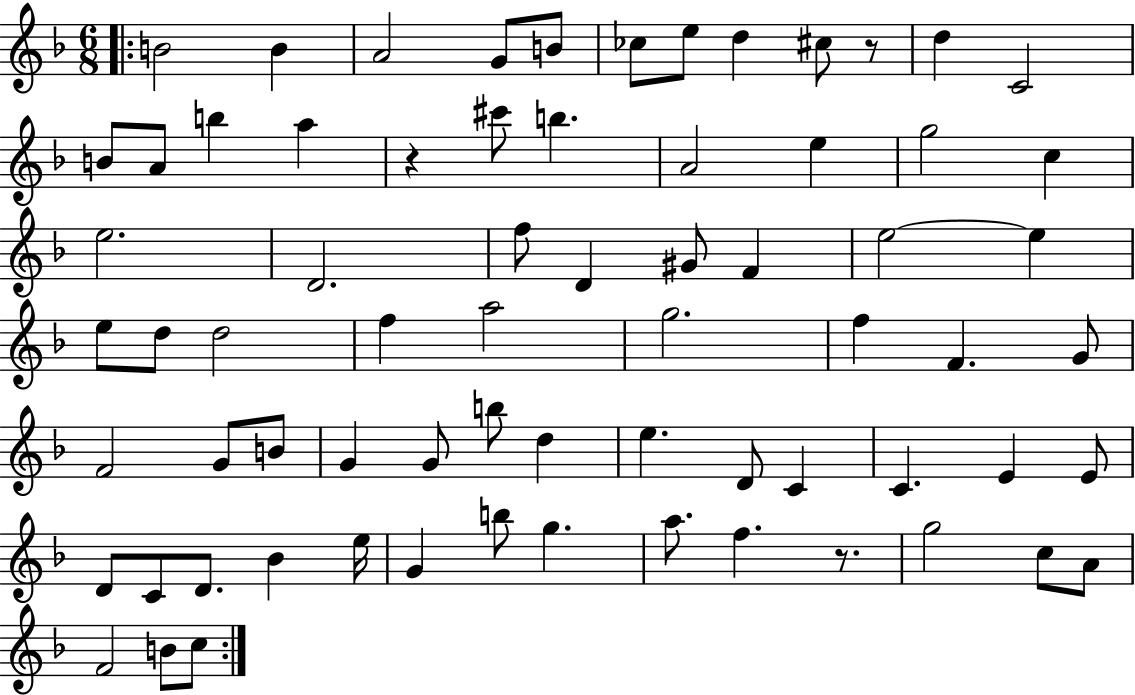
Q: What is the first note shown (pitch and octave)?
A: B4